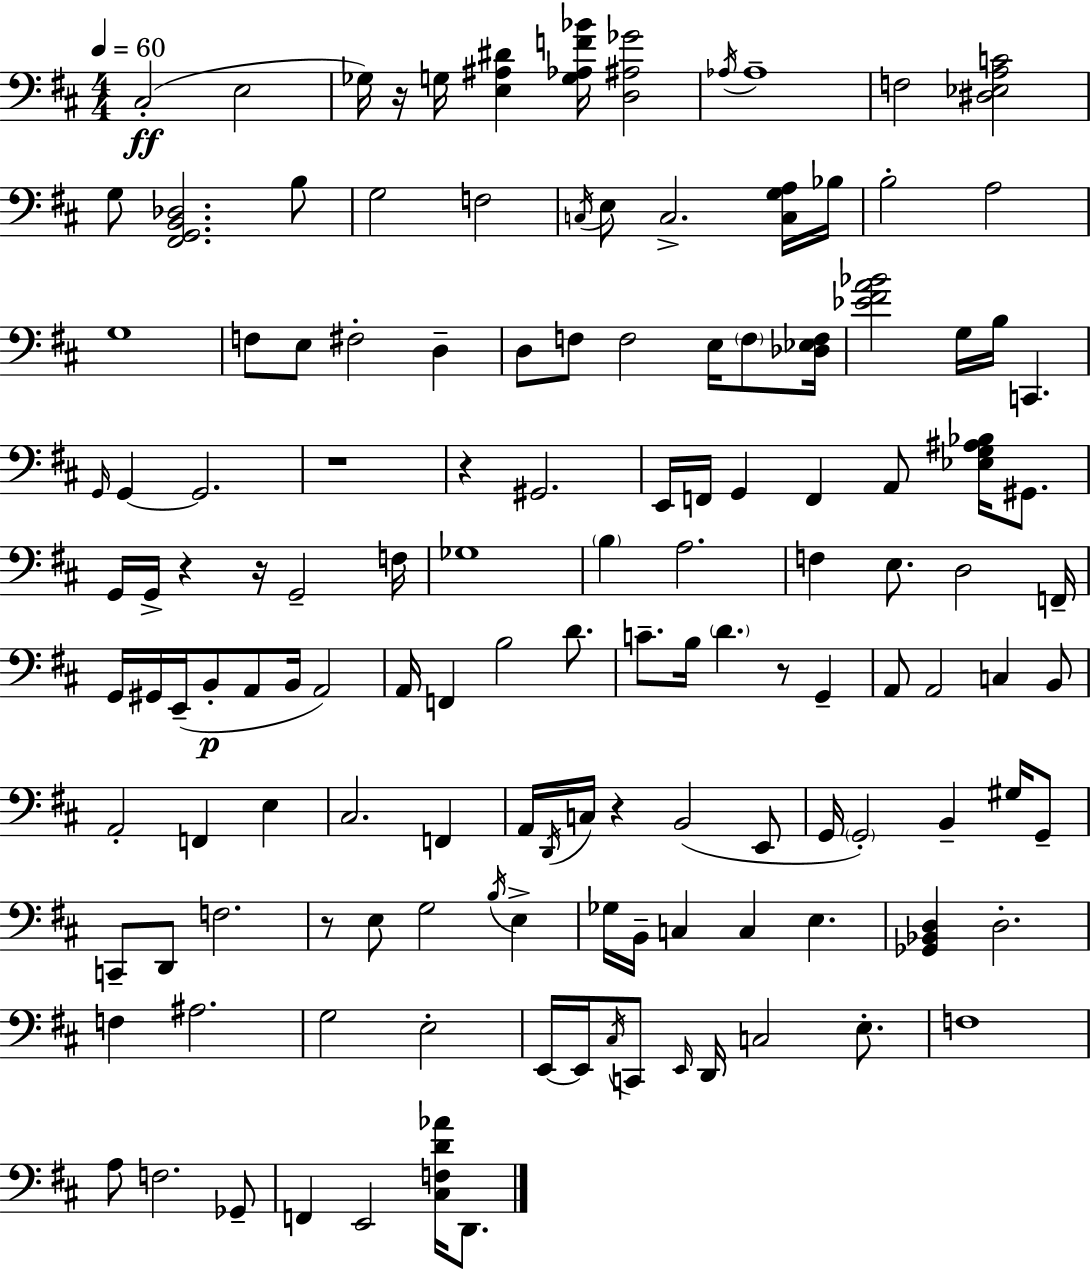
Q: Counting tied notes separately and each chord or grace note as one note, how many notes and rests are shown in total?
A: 136